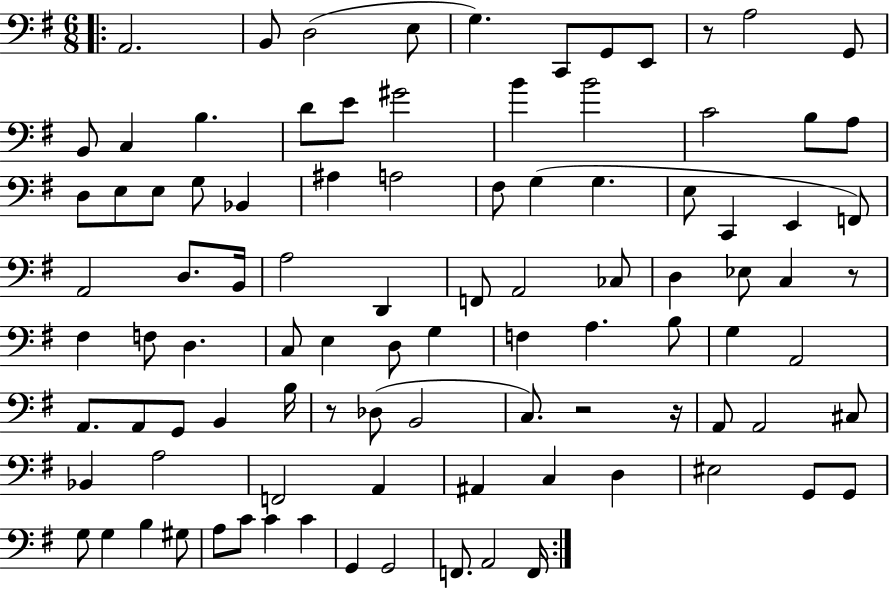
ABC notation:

X:1
T:
M:6/8
L:1/8
K:G clef=bass
|: A,,6 | B,, (D,4 E, | G,3) C,, G,, E,, | z A,4 G,, |
B,, C,2 B,3 | D E ^G4 | B2 B4 | C4 B, A, |
D, E, E, G, _B,,2 | ^A,2 =A,4 | F, (G,2 G,3 | E, C,,2 E,,2 =F,,) |
A,,4 D,3/2 B,,/2 | A,4 D,,2 | =F,, A,,4 _C, | D,2 _E, C,2 z |
F,2 =F, D,3 | C, E,2 D, G,2 | =F,2 A,3 B, | G,2 A,,4 |
A,,3/2 A,, G,, B,,2 B,/2 | z (_D, B,,4 | C,3/2) z4 z/2 | A,, A,,4 ^C, |
_B,,2 A,4 | =F,,4 A,,2 | ^A,,2 C,2 D,2 | ^E,4 G,, G,, |
G, G,2 B,2 ^G, | A, C C2 C2 | G,,2 G,,4 | =F,,3/2 A,,4 =F,,/2 :|